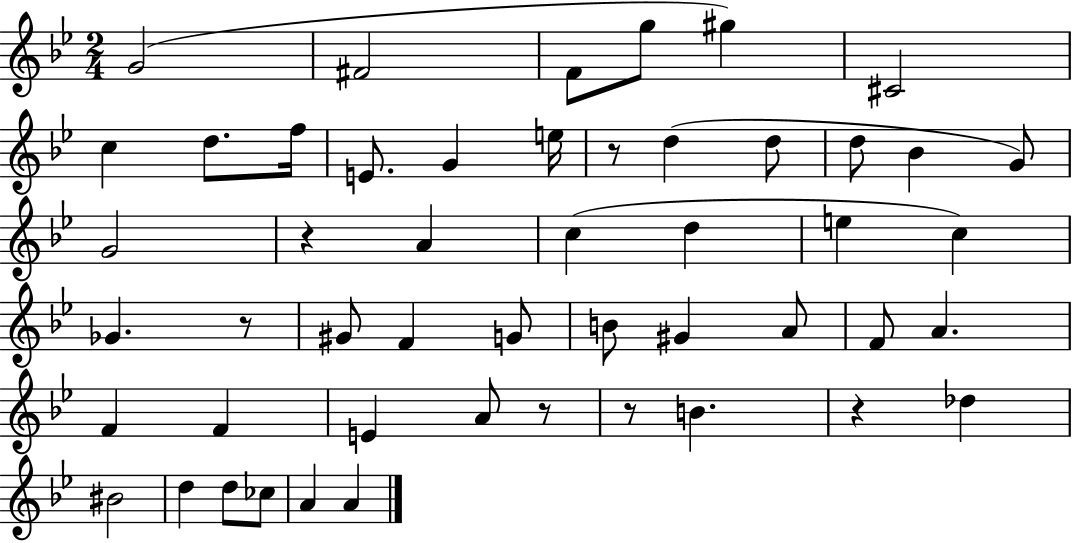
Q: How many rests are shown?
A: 6